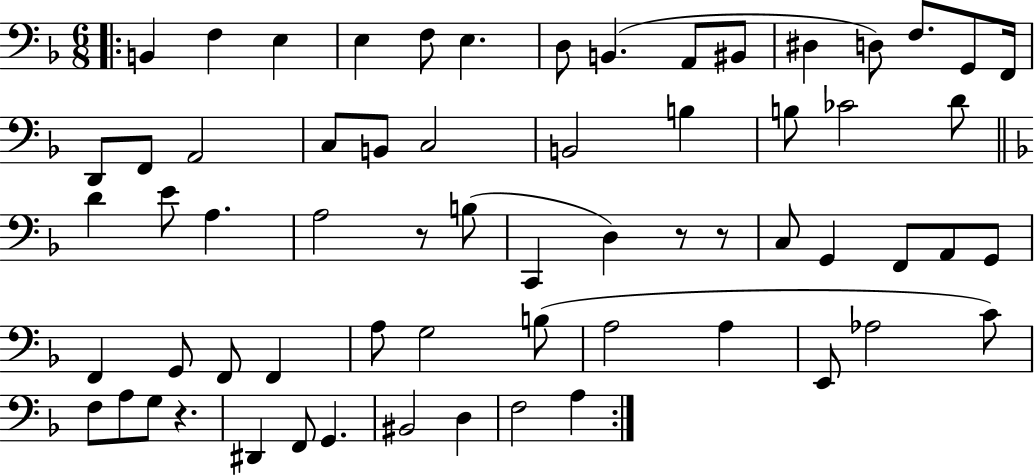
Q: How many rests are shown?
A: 4